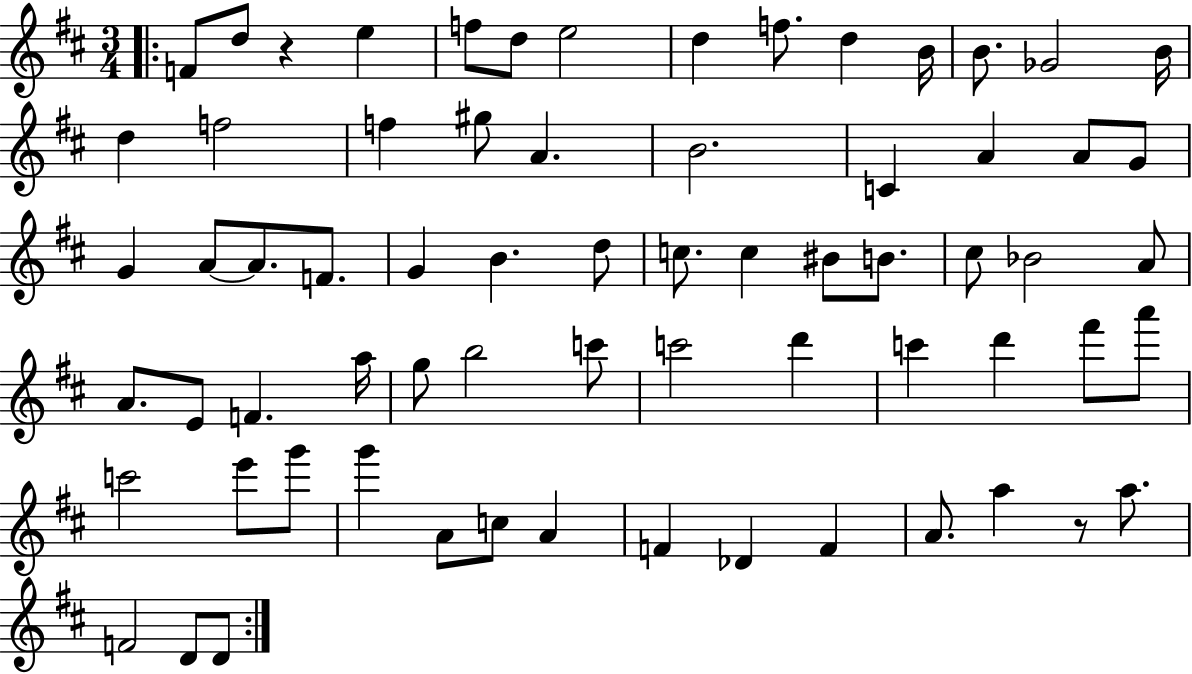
{
  \clef treble
  \numericTimeSignature
  \time 3/4
  \key d \major
  \repeat volta 2 { \bar ".|:" f'8 d''8 r4 e''4 | f''8 d''8 e''2 | d''4 f''8. d''4 b'16 | b'8. ges'2 b'16 | \break d''4 f''2 | f''4 gis''8 a'4. | b'2. | c'4 a'4 a'8 g'8 | \break g'4 a'8~ a'8. f'8. | g'4 b'4. d''8 | c''8. c''4 bis'8 b'8. | cis''8 bes'2 a'8 | \break a'8. e'8 f'4. a''16 | g''8 b''2 c'''8 | c'''2 d'''4 | c'''4 d'''4 fis'''8 a'''8 | \break c'''2 e'''8 g'''8 | g'''4 a'8 c''8 a'4 | f'4 des'4 f'4 | a'8. a''4 r8 a''8. | \break f'2 d'8 d'8 | }
}